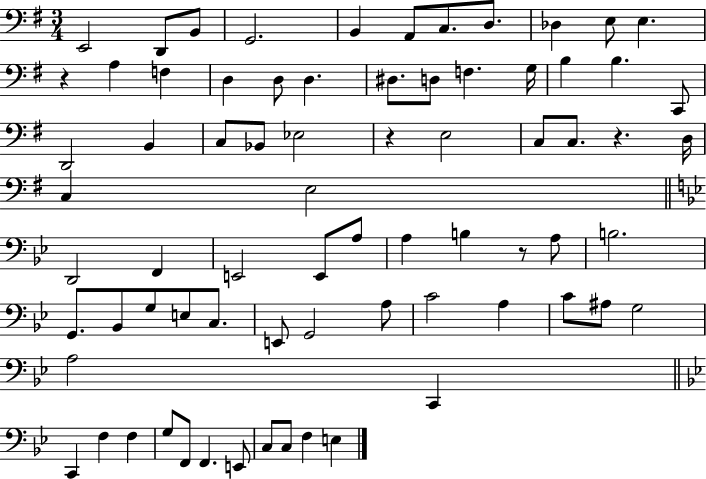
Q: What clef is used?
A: bass